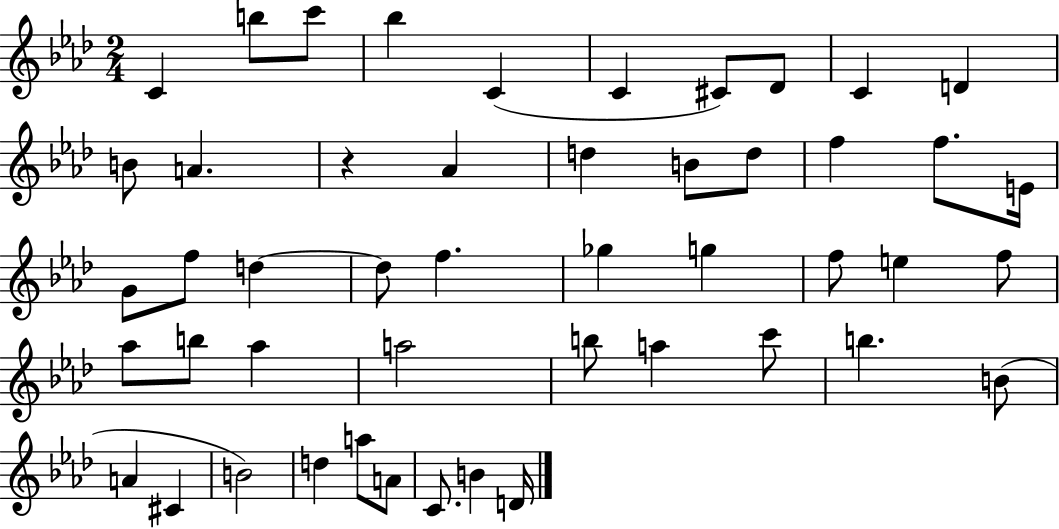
{
  \clef treble
  \numericTimeSignature
  \time 2/4
  \key aes \major
  c'4 b''8 c'''8 | bes''4 c'4( | c'4 cis'8) des'8 | c'4 d'4 | \break b'8 a'4. | r4 aes'4 | d''4 b'8 d''8 | f''4 f''8. e'16 | \break g'8 f''8 d''4~ | d''8 f''4. | ges''4 g''4 | f''8 e''4 f''8 | \break aes''8 b''8 aes''4 | a''2 | b''8 a''4 c'''8 | b''4. b'8( | \break a'4 cis'4 | b'2) | d''4 a''8 a'8 | c'8. b'4 d'16 | \break \bar "|."
}